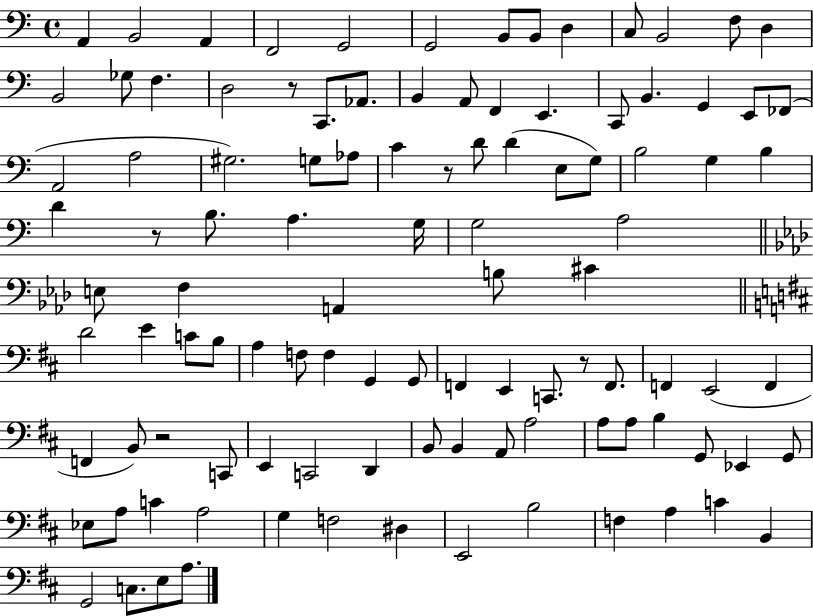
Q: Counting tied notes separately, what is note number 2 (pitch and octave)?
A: B2